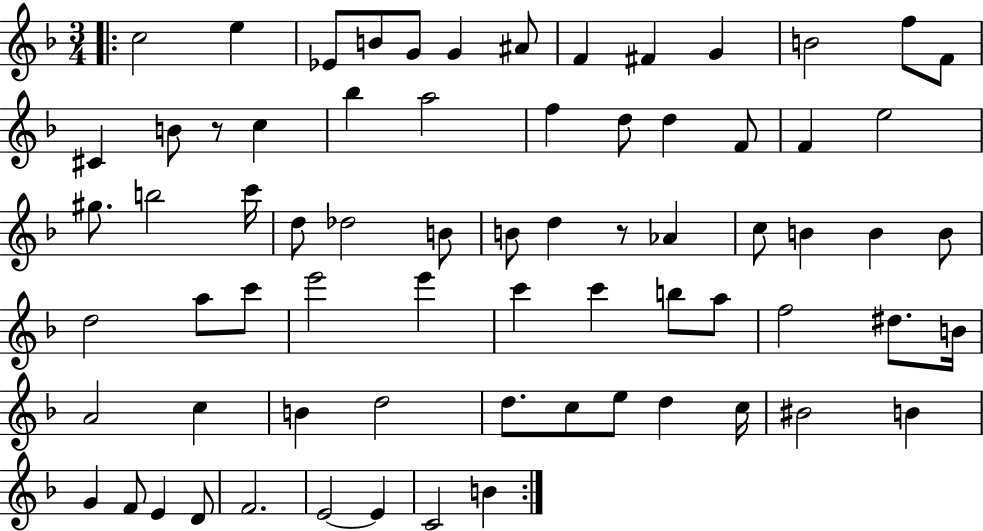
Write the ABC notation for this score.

X:1
T:
M:3/4
L:1/8
K:F
|: c4 e2 | _E =B G G2 ^A | F2 ^F2 G2 | =B4 f F |
^C2 =B z =c2 | b2 a4 | f2 d d2 F | F2 e4 |
^g3/2 =b4 c'/2 | d _d4 =B | =B d2 z _A2 | c =B2 =B2 =B |
d4 a c' | e'4 e'2 | c'2 c'2 =b a | f4 ^d3/2 =B/2 |
A4 c2 | =B2 d4 | d3/2 c e d2 c/2 | ^B4 =B2 |
G2 F E2 D | F6 | E4- E2 | C4 =B2 :|